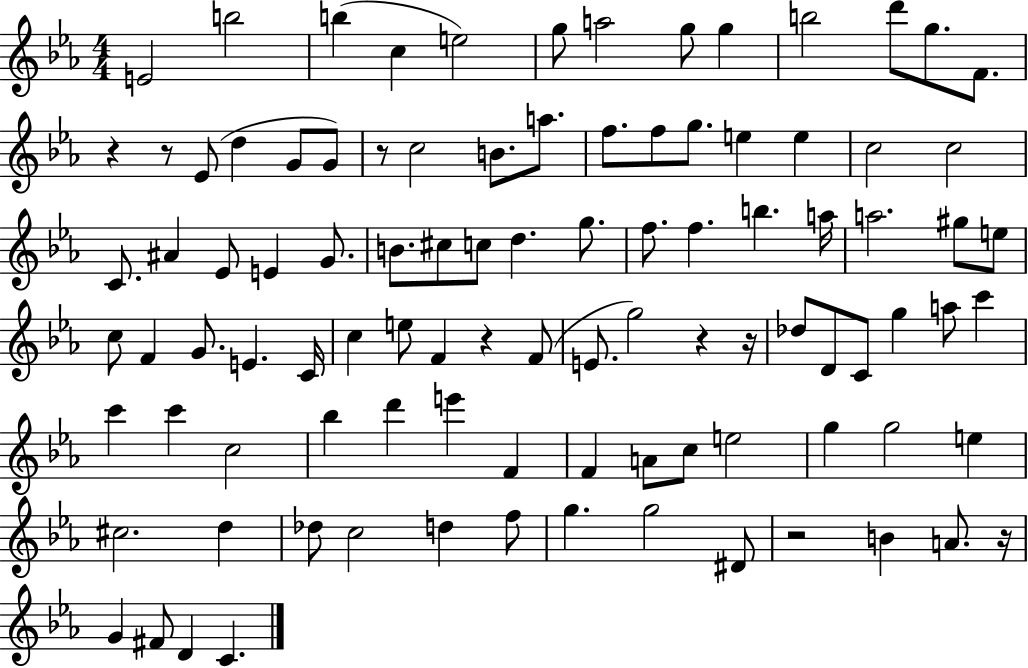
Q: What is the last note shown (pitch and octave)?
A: C4